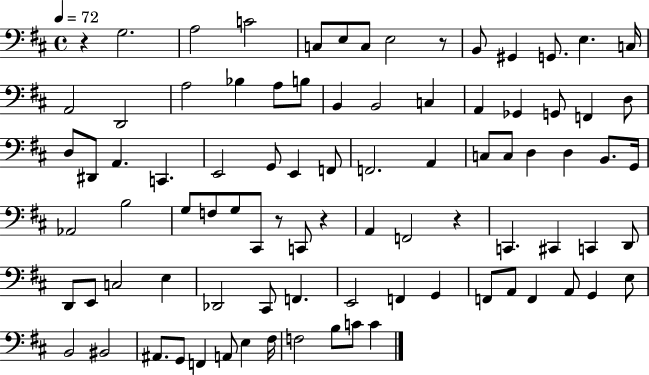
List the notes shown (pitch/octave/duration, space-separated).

R/q G3/h. A3/h C4/h C3/e E3/e C3/e E3/h R/e B2/e G#2/q G2/e. E3/q. C3/s A2/h D2/h A3/h Bb3/q A3/e B3/e B2/q B2/h C3/q A2/q Gb2/q G2/e F2/q D3/e D3/e D#2/e A2/q. C2/q. E2/h G2/e E2/q F2/e F2/h. A2/q C3/e C3/e D3/q D3/q B2/e. G2/s Ab2/h B3/h G3/e F3/e G3/e C#2/e R/e C2/e R/q A2/q F2/h R/q C2/q. C#2/q C2/q D2/e D2/e E2/e C3/h E3/q Db2/h C#2/e F2/q. E2/h F2/q G2/q F2/e A2/e F2/q A2/e G2/q E3/e B2/h B#2/h A#2/e. G2/e F2/q A2/e E3/q F#3/s F3/h B3/e C4/e C4/q